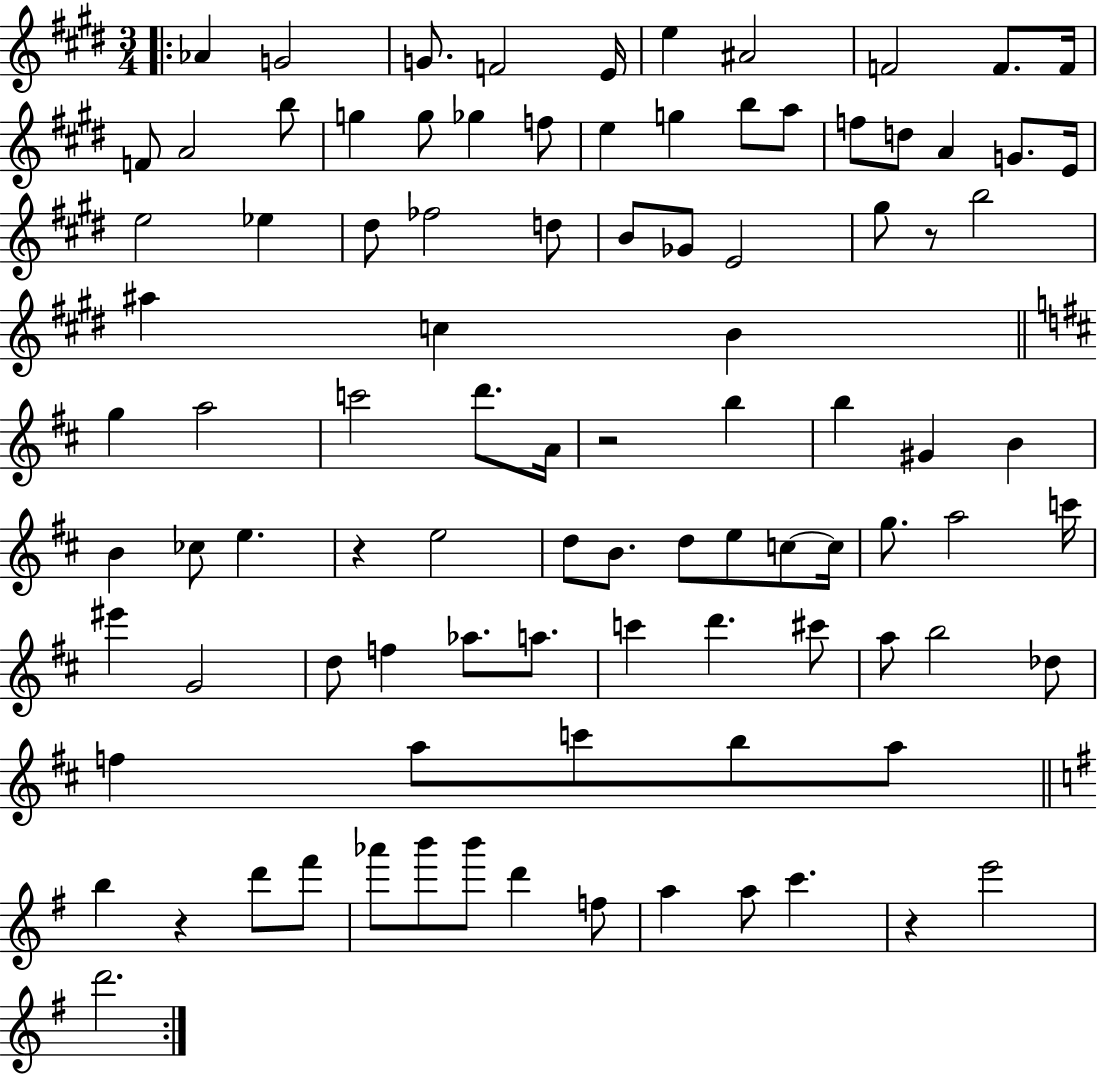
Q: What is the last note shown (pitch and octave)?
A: D6